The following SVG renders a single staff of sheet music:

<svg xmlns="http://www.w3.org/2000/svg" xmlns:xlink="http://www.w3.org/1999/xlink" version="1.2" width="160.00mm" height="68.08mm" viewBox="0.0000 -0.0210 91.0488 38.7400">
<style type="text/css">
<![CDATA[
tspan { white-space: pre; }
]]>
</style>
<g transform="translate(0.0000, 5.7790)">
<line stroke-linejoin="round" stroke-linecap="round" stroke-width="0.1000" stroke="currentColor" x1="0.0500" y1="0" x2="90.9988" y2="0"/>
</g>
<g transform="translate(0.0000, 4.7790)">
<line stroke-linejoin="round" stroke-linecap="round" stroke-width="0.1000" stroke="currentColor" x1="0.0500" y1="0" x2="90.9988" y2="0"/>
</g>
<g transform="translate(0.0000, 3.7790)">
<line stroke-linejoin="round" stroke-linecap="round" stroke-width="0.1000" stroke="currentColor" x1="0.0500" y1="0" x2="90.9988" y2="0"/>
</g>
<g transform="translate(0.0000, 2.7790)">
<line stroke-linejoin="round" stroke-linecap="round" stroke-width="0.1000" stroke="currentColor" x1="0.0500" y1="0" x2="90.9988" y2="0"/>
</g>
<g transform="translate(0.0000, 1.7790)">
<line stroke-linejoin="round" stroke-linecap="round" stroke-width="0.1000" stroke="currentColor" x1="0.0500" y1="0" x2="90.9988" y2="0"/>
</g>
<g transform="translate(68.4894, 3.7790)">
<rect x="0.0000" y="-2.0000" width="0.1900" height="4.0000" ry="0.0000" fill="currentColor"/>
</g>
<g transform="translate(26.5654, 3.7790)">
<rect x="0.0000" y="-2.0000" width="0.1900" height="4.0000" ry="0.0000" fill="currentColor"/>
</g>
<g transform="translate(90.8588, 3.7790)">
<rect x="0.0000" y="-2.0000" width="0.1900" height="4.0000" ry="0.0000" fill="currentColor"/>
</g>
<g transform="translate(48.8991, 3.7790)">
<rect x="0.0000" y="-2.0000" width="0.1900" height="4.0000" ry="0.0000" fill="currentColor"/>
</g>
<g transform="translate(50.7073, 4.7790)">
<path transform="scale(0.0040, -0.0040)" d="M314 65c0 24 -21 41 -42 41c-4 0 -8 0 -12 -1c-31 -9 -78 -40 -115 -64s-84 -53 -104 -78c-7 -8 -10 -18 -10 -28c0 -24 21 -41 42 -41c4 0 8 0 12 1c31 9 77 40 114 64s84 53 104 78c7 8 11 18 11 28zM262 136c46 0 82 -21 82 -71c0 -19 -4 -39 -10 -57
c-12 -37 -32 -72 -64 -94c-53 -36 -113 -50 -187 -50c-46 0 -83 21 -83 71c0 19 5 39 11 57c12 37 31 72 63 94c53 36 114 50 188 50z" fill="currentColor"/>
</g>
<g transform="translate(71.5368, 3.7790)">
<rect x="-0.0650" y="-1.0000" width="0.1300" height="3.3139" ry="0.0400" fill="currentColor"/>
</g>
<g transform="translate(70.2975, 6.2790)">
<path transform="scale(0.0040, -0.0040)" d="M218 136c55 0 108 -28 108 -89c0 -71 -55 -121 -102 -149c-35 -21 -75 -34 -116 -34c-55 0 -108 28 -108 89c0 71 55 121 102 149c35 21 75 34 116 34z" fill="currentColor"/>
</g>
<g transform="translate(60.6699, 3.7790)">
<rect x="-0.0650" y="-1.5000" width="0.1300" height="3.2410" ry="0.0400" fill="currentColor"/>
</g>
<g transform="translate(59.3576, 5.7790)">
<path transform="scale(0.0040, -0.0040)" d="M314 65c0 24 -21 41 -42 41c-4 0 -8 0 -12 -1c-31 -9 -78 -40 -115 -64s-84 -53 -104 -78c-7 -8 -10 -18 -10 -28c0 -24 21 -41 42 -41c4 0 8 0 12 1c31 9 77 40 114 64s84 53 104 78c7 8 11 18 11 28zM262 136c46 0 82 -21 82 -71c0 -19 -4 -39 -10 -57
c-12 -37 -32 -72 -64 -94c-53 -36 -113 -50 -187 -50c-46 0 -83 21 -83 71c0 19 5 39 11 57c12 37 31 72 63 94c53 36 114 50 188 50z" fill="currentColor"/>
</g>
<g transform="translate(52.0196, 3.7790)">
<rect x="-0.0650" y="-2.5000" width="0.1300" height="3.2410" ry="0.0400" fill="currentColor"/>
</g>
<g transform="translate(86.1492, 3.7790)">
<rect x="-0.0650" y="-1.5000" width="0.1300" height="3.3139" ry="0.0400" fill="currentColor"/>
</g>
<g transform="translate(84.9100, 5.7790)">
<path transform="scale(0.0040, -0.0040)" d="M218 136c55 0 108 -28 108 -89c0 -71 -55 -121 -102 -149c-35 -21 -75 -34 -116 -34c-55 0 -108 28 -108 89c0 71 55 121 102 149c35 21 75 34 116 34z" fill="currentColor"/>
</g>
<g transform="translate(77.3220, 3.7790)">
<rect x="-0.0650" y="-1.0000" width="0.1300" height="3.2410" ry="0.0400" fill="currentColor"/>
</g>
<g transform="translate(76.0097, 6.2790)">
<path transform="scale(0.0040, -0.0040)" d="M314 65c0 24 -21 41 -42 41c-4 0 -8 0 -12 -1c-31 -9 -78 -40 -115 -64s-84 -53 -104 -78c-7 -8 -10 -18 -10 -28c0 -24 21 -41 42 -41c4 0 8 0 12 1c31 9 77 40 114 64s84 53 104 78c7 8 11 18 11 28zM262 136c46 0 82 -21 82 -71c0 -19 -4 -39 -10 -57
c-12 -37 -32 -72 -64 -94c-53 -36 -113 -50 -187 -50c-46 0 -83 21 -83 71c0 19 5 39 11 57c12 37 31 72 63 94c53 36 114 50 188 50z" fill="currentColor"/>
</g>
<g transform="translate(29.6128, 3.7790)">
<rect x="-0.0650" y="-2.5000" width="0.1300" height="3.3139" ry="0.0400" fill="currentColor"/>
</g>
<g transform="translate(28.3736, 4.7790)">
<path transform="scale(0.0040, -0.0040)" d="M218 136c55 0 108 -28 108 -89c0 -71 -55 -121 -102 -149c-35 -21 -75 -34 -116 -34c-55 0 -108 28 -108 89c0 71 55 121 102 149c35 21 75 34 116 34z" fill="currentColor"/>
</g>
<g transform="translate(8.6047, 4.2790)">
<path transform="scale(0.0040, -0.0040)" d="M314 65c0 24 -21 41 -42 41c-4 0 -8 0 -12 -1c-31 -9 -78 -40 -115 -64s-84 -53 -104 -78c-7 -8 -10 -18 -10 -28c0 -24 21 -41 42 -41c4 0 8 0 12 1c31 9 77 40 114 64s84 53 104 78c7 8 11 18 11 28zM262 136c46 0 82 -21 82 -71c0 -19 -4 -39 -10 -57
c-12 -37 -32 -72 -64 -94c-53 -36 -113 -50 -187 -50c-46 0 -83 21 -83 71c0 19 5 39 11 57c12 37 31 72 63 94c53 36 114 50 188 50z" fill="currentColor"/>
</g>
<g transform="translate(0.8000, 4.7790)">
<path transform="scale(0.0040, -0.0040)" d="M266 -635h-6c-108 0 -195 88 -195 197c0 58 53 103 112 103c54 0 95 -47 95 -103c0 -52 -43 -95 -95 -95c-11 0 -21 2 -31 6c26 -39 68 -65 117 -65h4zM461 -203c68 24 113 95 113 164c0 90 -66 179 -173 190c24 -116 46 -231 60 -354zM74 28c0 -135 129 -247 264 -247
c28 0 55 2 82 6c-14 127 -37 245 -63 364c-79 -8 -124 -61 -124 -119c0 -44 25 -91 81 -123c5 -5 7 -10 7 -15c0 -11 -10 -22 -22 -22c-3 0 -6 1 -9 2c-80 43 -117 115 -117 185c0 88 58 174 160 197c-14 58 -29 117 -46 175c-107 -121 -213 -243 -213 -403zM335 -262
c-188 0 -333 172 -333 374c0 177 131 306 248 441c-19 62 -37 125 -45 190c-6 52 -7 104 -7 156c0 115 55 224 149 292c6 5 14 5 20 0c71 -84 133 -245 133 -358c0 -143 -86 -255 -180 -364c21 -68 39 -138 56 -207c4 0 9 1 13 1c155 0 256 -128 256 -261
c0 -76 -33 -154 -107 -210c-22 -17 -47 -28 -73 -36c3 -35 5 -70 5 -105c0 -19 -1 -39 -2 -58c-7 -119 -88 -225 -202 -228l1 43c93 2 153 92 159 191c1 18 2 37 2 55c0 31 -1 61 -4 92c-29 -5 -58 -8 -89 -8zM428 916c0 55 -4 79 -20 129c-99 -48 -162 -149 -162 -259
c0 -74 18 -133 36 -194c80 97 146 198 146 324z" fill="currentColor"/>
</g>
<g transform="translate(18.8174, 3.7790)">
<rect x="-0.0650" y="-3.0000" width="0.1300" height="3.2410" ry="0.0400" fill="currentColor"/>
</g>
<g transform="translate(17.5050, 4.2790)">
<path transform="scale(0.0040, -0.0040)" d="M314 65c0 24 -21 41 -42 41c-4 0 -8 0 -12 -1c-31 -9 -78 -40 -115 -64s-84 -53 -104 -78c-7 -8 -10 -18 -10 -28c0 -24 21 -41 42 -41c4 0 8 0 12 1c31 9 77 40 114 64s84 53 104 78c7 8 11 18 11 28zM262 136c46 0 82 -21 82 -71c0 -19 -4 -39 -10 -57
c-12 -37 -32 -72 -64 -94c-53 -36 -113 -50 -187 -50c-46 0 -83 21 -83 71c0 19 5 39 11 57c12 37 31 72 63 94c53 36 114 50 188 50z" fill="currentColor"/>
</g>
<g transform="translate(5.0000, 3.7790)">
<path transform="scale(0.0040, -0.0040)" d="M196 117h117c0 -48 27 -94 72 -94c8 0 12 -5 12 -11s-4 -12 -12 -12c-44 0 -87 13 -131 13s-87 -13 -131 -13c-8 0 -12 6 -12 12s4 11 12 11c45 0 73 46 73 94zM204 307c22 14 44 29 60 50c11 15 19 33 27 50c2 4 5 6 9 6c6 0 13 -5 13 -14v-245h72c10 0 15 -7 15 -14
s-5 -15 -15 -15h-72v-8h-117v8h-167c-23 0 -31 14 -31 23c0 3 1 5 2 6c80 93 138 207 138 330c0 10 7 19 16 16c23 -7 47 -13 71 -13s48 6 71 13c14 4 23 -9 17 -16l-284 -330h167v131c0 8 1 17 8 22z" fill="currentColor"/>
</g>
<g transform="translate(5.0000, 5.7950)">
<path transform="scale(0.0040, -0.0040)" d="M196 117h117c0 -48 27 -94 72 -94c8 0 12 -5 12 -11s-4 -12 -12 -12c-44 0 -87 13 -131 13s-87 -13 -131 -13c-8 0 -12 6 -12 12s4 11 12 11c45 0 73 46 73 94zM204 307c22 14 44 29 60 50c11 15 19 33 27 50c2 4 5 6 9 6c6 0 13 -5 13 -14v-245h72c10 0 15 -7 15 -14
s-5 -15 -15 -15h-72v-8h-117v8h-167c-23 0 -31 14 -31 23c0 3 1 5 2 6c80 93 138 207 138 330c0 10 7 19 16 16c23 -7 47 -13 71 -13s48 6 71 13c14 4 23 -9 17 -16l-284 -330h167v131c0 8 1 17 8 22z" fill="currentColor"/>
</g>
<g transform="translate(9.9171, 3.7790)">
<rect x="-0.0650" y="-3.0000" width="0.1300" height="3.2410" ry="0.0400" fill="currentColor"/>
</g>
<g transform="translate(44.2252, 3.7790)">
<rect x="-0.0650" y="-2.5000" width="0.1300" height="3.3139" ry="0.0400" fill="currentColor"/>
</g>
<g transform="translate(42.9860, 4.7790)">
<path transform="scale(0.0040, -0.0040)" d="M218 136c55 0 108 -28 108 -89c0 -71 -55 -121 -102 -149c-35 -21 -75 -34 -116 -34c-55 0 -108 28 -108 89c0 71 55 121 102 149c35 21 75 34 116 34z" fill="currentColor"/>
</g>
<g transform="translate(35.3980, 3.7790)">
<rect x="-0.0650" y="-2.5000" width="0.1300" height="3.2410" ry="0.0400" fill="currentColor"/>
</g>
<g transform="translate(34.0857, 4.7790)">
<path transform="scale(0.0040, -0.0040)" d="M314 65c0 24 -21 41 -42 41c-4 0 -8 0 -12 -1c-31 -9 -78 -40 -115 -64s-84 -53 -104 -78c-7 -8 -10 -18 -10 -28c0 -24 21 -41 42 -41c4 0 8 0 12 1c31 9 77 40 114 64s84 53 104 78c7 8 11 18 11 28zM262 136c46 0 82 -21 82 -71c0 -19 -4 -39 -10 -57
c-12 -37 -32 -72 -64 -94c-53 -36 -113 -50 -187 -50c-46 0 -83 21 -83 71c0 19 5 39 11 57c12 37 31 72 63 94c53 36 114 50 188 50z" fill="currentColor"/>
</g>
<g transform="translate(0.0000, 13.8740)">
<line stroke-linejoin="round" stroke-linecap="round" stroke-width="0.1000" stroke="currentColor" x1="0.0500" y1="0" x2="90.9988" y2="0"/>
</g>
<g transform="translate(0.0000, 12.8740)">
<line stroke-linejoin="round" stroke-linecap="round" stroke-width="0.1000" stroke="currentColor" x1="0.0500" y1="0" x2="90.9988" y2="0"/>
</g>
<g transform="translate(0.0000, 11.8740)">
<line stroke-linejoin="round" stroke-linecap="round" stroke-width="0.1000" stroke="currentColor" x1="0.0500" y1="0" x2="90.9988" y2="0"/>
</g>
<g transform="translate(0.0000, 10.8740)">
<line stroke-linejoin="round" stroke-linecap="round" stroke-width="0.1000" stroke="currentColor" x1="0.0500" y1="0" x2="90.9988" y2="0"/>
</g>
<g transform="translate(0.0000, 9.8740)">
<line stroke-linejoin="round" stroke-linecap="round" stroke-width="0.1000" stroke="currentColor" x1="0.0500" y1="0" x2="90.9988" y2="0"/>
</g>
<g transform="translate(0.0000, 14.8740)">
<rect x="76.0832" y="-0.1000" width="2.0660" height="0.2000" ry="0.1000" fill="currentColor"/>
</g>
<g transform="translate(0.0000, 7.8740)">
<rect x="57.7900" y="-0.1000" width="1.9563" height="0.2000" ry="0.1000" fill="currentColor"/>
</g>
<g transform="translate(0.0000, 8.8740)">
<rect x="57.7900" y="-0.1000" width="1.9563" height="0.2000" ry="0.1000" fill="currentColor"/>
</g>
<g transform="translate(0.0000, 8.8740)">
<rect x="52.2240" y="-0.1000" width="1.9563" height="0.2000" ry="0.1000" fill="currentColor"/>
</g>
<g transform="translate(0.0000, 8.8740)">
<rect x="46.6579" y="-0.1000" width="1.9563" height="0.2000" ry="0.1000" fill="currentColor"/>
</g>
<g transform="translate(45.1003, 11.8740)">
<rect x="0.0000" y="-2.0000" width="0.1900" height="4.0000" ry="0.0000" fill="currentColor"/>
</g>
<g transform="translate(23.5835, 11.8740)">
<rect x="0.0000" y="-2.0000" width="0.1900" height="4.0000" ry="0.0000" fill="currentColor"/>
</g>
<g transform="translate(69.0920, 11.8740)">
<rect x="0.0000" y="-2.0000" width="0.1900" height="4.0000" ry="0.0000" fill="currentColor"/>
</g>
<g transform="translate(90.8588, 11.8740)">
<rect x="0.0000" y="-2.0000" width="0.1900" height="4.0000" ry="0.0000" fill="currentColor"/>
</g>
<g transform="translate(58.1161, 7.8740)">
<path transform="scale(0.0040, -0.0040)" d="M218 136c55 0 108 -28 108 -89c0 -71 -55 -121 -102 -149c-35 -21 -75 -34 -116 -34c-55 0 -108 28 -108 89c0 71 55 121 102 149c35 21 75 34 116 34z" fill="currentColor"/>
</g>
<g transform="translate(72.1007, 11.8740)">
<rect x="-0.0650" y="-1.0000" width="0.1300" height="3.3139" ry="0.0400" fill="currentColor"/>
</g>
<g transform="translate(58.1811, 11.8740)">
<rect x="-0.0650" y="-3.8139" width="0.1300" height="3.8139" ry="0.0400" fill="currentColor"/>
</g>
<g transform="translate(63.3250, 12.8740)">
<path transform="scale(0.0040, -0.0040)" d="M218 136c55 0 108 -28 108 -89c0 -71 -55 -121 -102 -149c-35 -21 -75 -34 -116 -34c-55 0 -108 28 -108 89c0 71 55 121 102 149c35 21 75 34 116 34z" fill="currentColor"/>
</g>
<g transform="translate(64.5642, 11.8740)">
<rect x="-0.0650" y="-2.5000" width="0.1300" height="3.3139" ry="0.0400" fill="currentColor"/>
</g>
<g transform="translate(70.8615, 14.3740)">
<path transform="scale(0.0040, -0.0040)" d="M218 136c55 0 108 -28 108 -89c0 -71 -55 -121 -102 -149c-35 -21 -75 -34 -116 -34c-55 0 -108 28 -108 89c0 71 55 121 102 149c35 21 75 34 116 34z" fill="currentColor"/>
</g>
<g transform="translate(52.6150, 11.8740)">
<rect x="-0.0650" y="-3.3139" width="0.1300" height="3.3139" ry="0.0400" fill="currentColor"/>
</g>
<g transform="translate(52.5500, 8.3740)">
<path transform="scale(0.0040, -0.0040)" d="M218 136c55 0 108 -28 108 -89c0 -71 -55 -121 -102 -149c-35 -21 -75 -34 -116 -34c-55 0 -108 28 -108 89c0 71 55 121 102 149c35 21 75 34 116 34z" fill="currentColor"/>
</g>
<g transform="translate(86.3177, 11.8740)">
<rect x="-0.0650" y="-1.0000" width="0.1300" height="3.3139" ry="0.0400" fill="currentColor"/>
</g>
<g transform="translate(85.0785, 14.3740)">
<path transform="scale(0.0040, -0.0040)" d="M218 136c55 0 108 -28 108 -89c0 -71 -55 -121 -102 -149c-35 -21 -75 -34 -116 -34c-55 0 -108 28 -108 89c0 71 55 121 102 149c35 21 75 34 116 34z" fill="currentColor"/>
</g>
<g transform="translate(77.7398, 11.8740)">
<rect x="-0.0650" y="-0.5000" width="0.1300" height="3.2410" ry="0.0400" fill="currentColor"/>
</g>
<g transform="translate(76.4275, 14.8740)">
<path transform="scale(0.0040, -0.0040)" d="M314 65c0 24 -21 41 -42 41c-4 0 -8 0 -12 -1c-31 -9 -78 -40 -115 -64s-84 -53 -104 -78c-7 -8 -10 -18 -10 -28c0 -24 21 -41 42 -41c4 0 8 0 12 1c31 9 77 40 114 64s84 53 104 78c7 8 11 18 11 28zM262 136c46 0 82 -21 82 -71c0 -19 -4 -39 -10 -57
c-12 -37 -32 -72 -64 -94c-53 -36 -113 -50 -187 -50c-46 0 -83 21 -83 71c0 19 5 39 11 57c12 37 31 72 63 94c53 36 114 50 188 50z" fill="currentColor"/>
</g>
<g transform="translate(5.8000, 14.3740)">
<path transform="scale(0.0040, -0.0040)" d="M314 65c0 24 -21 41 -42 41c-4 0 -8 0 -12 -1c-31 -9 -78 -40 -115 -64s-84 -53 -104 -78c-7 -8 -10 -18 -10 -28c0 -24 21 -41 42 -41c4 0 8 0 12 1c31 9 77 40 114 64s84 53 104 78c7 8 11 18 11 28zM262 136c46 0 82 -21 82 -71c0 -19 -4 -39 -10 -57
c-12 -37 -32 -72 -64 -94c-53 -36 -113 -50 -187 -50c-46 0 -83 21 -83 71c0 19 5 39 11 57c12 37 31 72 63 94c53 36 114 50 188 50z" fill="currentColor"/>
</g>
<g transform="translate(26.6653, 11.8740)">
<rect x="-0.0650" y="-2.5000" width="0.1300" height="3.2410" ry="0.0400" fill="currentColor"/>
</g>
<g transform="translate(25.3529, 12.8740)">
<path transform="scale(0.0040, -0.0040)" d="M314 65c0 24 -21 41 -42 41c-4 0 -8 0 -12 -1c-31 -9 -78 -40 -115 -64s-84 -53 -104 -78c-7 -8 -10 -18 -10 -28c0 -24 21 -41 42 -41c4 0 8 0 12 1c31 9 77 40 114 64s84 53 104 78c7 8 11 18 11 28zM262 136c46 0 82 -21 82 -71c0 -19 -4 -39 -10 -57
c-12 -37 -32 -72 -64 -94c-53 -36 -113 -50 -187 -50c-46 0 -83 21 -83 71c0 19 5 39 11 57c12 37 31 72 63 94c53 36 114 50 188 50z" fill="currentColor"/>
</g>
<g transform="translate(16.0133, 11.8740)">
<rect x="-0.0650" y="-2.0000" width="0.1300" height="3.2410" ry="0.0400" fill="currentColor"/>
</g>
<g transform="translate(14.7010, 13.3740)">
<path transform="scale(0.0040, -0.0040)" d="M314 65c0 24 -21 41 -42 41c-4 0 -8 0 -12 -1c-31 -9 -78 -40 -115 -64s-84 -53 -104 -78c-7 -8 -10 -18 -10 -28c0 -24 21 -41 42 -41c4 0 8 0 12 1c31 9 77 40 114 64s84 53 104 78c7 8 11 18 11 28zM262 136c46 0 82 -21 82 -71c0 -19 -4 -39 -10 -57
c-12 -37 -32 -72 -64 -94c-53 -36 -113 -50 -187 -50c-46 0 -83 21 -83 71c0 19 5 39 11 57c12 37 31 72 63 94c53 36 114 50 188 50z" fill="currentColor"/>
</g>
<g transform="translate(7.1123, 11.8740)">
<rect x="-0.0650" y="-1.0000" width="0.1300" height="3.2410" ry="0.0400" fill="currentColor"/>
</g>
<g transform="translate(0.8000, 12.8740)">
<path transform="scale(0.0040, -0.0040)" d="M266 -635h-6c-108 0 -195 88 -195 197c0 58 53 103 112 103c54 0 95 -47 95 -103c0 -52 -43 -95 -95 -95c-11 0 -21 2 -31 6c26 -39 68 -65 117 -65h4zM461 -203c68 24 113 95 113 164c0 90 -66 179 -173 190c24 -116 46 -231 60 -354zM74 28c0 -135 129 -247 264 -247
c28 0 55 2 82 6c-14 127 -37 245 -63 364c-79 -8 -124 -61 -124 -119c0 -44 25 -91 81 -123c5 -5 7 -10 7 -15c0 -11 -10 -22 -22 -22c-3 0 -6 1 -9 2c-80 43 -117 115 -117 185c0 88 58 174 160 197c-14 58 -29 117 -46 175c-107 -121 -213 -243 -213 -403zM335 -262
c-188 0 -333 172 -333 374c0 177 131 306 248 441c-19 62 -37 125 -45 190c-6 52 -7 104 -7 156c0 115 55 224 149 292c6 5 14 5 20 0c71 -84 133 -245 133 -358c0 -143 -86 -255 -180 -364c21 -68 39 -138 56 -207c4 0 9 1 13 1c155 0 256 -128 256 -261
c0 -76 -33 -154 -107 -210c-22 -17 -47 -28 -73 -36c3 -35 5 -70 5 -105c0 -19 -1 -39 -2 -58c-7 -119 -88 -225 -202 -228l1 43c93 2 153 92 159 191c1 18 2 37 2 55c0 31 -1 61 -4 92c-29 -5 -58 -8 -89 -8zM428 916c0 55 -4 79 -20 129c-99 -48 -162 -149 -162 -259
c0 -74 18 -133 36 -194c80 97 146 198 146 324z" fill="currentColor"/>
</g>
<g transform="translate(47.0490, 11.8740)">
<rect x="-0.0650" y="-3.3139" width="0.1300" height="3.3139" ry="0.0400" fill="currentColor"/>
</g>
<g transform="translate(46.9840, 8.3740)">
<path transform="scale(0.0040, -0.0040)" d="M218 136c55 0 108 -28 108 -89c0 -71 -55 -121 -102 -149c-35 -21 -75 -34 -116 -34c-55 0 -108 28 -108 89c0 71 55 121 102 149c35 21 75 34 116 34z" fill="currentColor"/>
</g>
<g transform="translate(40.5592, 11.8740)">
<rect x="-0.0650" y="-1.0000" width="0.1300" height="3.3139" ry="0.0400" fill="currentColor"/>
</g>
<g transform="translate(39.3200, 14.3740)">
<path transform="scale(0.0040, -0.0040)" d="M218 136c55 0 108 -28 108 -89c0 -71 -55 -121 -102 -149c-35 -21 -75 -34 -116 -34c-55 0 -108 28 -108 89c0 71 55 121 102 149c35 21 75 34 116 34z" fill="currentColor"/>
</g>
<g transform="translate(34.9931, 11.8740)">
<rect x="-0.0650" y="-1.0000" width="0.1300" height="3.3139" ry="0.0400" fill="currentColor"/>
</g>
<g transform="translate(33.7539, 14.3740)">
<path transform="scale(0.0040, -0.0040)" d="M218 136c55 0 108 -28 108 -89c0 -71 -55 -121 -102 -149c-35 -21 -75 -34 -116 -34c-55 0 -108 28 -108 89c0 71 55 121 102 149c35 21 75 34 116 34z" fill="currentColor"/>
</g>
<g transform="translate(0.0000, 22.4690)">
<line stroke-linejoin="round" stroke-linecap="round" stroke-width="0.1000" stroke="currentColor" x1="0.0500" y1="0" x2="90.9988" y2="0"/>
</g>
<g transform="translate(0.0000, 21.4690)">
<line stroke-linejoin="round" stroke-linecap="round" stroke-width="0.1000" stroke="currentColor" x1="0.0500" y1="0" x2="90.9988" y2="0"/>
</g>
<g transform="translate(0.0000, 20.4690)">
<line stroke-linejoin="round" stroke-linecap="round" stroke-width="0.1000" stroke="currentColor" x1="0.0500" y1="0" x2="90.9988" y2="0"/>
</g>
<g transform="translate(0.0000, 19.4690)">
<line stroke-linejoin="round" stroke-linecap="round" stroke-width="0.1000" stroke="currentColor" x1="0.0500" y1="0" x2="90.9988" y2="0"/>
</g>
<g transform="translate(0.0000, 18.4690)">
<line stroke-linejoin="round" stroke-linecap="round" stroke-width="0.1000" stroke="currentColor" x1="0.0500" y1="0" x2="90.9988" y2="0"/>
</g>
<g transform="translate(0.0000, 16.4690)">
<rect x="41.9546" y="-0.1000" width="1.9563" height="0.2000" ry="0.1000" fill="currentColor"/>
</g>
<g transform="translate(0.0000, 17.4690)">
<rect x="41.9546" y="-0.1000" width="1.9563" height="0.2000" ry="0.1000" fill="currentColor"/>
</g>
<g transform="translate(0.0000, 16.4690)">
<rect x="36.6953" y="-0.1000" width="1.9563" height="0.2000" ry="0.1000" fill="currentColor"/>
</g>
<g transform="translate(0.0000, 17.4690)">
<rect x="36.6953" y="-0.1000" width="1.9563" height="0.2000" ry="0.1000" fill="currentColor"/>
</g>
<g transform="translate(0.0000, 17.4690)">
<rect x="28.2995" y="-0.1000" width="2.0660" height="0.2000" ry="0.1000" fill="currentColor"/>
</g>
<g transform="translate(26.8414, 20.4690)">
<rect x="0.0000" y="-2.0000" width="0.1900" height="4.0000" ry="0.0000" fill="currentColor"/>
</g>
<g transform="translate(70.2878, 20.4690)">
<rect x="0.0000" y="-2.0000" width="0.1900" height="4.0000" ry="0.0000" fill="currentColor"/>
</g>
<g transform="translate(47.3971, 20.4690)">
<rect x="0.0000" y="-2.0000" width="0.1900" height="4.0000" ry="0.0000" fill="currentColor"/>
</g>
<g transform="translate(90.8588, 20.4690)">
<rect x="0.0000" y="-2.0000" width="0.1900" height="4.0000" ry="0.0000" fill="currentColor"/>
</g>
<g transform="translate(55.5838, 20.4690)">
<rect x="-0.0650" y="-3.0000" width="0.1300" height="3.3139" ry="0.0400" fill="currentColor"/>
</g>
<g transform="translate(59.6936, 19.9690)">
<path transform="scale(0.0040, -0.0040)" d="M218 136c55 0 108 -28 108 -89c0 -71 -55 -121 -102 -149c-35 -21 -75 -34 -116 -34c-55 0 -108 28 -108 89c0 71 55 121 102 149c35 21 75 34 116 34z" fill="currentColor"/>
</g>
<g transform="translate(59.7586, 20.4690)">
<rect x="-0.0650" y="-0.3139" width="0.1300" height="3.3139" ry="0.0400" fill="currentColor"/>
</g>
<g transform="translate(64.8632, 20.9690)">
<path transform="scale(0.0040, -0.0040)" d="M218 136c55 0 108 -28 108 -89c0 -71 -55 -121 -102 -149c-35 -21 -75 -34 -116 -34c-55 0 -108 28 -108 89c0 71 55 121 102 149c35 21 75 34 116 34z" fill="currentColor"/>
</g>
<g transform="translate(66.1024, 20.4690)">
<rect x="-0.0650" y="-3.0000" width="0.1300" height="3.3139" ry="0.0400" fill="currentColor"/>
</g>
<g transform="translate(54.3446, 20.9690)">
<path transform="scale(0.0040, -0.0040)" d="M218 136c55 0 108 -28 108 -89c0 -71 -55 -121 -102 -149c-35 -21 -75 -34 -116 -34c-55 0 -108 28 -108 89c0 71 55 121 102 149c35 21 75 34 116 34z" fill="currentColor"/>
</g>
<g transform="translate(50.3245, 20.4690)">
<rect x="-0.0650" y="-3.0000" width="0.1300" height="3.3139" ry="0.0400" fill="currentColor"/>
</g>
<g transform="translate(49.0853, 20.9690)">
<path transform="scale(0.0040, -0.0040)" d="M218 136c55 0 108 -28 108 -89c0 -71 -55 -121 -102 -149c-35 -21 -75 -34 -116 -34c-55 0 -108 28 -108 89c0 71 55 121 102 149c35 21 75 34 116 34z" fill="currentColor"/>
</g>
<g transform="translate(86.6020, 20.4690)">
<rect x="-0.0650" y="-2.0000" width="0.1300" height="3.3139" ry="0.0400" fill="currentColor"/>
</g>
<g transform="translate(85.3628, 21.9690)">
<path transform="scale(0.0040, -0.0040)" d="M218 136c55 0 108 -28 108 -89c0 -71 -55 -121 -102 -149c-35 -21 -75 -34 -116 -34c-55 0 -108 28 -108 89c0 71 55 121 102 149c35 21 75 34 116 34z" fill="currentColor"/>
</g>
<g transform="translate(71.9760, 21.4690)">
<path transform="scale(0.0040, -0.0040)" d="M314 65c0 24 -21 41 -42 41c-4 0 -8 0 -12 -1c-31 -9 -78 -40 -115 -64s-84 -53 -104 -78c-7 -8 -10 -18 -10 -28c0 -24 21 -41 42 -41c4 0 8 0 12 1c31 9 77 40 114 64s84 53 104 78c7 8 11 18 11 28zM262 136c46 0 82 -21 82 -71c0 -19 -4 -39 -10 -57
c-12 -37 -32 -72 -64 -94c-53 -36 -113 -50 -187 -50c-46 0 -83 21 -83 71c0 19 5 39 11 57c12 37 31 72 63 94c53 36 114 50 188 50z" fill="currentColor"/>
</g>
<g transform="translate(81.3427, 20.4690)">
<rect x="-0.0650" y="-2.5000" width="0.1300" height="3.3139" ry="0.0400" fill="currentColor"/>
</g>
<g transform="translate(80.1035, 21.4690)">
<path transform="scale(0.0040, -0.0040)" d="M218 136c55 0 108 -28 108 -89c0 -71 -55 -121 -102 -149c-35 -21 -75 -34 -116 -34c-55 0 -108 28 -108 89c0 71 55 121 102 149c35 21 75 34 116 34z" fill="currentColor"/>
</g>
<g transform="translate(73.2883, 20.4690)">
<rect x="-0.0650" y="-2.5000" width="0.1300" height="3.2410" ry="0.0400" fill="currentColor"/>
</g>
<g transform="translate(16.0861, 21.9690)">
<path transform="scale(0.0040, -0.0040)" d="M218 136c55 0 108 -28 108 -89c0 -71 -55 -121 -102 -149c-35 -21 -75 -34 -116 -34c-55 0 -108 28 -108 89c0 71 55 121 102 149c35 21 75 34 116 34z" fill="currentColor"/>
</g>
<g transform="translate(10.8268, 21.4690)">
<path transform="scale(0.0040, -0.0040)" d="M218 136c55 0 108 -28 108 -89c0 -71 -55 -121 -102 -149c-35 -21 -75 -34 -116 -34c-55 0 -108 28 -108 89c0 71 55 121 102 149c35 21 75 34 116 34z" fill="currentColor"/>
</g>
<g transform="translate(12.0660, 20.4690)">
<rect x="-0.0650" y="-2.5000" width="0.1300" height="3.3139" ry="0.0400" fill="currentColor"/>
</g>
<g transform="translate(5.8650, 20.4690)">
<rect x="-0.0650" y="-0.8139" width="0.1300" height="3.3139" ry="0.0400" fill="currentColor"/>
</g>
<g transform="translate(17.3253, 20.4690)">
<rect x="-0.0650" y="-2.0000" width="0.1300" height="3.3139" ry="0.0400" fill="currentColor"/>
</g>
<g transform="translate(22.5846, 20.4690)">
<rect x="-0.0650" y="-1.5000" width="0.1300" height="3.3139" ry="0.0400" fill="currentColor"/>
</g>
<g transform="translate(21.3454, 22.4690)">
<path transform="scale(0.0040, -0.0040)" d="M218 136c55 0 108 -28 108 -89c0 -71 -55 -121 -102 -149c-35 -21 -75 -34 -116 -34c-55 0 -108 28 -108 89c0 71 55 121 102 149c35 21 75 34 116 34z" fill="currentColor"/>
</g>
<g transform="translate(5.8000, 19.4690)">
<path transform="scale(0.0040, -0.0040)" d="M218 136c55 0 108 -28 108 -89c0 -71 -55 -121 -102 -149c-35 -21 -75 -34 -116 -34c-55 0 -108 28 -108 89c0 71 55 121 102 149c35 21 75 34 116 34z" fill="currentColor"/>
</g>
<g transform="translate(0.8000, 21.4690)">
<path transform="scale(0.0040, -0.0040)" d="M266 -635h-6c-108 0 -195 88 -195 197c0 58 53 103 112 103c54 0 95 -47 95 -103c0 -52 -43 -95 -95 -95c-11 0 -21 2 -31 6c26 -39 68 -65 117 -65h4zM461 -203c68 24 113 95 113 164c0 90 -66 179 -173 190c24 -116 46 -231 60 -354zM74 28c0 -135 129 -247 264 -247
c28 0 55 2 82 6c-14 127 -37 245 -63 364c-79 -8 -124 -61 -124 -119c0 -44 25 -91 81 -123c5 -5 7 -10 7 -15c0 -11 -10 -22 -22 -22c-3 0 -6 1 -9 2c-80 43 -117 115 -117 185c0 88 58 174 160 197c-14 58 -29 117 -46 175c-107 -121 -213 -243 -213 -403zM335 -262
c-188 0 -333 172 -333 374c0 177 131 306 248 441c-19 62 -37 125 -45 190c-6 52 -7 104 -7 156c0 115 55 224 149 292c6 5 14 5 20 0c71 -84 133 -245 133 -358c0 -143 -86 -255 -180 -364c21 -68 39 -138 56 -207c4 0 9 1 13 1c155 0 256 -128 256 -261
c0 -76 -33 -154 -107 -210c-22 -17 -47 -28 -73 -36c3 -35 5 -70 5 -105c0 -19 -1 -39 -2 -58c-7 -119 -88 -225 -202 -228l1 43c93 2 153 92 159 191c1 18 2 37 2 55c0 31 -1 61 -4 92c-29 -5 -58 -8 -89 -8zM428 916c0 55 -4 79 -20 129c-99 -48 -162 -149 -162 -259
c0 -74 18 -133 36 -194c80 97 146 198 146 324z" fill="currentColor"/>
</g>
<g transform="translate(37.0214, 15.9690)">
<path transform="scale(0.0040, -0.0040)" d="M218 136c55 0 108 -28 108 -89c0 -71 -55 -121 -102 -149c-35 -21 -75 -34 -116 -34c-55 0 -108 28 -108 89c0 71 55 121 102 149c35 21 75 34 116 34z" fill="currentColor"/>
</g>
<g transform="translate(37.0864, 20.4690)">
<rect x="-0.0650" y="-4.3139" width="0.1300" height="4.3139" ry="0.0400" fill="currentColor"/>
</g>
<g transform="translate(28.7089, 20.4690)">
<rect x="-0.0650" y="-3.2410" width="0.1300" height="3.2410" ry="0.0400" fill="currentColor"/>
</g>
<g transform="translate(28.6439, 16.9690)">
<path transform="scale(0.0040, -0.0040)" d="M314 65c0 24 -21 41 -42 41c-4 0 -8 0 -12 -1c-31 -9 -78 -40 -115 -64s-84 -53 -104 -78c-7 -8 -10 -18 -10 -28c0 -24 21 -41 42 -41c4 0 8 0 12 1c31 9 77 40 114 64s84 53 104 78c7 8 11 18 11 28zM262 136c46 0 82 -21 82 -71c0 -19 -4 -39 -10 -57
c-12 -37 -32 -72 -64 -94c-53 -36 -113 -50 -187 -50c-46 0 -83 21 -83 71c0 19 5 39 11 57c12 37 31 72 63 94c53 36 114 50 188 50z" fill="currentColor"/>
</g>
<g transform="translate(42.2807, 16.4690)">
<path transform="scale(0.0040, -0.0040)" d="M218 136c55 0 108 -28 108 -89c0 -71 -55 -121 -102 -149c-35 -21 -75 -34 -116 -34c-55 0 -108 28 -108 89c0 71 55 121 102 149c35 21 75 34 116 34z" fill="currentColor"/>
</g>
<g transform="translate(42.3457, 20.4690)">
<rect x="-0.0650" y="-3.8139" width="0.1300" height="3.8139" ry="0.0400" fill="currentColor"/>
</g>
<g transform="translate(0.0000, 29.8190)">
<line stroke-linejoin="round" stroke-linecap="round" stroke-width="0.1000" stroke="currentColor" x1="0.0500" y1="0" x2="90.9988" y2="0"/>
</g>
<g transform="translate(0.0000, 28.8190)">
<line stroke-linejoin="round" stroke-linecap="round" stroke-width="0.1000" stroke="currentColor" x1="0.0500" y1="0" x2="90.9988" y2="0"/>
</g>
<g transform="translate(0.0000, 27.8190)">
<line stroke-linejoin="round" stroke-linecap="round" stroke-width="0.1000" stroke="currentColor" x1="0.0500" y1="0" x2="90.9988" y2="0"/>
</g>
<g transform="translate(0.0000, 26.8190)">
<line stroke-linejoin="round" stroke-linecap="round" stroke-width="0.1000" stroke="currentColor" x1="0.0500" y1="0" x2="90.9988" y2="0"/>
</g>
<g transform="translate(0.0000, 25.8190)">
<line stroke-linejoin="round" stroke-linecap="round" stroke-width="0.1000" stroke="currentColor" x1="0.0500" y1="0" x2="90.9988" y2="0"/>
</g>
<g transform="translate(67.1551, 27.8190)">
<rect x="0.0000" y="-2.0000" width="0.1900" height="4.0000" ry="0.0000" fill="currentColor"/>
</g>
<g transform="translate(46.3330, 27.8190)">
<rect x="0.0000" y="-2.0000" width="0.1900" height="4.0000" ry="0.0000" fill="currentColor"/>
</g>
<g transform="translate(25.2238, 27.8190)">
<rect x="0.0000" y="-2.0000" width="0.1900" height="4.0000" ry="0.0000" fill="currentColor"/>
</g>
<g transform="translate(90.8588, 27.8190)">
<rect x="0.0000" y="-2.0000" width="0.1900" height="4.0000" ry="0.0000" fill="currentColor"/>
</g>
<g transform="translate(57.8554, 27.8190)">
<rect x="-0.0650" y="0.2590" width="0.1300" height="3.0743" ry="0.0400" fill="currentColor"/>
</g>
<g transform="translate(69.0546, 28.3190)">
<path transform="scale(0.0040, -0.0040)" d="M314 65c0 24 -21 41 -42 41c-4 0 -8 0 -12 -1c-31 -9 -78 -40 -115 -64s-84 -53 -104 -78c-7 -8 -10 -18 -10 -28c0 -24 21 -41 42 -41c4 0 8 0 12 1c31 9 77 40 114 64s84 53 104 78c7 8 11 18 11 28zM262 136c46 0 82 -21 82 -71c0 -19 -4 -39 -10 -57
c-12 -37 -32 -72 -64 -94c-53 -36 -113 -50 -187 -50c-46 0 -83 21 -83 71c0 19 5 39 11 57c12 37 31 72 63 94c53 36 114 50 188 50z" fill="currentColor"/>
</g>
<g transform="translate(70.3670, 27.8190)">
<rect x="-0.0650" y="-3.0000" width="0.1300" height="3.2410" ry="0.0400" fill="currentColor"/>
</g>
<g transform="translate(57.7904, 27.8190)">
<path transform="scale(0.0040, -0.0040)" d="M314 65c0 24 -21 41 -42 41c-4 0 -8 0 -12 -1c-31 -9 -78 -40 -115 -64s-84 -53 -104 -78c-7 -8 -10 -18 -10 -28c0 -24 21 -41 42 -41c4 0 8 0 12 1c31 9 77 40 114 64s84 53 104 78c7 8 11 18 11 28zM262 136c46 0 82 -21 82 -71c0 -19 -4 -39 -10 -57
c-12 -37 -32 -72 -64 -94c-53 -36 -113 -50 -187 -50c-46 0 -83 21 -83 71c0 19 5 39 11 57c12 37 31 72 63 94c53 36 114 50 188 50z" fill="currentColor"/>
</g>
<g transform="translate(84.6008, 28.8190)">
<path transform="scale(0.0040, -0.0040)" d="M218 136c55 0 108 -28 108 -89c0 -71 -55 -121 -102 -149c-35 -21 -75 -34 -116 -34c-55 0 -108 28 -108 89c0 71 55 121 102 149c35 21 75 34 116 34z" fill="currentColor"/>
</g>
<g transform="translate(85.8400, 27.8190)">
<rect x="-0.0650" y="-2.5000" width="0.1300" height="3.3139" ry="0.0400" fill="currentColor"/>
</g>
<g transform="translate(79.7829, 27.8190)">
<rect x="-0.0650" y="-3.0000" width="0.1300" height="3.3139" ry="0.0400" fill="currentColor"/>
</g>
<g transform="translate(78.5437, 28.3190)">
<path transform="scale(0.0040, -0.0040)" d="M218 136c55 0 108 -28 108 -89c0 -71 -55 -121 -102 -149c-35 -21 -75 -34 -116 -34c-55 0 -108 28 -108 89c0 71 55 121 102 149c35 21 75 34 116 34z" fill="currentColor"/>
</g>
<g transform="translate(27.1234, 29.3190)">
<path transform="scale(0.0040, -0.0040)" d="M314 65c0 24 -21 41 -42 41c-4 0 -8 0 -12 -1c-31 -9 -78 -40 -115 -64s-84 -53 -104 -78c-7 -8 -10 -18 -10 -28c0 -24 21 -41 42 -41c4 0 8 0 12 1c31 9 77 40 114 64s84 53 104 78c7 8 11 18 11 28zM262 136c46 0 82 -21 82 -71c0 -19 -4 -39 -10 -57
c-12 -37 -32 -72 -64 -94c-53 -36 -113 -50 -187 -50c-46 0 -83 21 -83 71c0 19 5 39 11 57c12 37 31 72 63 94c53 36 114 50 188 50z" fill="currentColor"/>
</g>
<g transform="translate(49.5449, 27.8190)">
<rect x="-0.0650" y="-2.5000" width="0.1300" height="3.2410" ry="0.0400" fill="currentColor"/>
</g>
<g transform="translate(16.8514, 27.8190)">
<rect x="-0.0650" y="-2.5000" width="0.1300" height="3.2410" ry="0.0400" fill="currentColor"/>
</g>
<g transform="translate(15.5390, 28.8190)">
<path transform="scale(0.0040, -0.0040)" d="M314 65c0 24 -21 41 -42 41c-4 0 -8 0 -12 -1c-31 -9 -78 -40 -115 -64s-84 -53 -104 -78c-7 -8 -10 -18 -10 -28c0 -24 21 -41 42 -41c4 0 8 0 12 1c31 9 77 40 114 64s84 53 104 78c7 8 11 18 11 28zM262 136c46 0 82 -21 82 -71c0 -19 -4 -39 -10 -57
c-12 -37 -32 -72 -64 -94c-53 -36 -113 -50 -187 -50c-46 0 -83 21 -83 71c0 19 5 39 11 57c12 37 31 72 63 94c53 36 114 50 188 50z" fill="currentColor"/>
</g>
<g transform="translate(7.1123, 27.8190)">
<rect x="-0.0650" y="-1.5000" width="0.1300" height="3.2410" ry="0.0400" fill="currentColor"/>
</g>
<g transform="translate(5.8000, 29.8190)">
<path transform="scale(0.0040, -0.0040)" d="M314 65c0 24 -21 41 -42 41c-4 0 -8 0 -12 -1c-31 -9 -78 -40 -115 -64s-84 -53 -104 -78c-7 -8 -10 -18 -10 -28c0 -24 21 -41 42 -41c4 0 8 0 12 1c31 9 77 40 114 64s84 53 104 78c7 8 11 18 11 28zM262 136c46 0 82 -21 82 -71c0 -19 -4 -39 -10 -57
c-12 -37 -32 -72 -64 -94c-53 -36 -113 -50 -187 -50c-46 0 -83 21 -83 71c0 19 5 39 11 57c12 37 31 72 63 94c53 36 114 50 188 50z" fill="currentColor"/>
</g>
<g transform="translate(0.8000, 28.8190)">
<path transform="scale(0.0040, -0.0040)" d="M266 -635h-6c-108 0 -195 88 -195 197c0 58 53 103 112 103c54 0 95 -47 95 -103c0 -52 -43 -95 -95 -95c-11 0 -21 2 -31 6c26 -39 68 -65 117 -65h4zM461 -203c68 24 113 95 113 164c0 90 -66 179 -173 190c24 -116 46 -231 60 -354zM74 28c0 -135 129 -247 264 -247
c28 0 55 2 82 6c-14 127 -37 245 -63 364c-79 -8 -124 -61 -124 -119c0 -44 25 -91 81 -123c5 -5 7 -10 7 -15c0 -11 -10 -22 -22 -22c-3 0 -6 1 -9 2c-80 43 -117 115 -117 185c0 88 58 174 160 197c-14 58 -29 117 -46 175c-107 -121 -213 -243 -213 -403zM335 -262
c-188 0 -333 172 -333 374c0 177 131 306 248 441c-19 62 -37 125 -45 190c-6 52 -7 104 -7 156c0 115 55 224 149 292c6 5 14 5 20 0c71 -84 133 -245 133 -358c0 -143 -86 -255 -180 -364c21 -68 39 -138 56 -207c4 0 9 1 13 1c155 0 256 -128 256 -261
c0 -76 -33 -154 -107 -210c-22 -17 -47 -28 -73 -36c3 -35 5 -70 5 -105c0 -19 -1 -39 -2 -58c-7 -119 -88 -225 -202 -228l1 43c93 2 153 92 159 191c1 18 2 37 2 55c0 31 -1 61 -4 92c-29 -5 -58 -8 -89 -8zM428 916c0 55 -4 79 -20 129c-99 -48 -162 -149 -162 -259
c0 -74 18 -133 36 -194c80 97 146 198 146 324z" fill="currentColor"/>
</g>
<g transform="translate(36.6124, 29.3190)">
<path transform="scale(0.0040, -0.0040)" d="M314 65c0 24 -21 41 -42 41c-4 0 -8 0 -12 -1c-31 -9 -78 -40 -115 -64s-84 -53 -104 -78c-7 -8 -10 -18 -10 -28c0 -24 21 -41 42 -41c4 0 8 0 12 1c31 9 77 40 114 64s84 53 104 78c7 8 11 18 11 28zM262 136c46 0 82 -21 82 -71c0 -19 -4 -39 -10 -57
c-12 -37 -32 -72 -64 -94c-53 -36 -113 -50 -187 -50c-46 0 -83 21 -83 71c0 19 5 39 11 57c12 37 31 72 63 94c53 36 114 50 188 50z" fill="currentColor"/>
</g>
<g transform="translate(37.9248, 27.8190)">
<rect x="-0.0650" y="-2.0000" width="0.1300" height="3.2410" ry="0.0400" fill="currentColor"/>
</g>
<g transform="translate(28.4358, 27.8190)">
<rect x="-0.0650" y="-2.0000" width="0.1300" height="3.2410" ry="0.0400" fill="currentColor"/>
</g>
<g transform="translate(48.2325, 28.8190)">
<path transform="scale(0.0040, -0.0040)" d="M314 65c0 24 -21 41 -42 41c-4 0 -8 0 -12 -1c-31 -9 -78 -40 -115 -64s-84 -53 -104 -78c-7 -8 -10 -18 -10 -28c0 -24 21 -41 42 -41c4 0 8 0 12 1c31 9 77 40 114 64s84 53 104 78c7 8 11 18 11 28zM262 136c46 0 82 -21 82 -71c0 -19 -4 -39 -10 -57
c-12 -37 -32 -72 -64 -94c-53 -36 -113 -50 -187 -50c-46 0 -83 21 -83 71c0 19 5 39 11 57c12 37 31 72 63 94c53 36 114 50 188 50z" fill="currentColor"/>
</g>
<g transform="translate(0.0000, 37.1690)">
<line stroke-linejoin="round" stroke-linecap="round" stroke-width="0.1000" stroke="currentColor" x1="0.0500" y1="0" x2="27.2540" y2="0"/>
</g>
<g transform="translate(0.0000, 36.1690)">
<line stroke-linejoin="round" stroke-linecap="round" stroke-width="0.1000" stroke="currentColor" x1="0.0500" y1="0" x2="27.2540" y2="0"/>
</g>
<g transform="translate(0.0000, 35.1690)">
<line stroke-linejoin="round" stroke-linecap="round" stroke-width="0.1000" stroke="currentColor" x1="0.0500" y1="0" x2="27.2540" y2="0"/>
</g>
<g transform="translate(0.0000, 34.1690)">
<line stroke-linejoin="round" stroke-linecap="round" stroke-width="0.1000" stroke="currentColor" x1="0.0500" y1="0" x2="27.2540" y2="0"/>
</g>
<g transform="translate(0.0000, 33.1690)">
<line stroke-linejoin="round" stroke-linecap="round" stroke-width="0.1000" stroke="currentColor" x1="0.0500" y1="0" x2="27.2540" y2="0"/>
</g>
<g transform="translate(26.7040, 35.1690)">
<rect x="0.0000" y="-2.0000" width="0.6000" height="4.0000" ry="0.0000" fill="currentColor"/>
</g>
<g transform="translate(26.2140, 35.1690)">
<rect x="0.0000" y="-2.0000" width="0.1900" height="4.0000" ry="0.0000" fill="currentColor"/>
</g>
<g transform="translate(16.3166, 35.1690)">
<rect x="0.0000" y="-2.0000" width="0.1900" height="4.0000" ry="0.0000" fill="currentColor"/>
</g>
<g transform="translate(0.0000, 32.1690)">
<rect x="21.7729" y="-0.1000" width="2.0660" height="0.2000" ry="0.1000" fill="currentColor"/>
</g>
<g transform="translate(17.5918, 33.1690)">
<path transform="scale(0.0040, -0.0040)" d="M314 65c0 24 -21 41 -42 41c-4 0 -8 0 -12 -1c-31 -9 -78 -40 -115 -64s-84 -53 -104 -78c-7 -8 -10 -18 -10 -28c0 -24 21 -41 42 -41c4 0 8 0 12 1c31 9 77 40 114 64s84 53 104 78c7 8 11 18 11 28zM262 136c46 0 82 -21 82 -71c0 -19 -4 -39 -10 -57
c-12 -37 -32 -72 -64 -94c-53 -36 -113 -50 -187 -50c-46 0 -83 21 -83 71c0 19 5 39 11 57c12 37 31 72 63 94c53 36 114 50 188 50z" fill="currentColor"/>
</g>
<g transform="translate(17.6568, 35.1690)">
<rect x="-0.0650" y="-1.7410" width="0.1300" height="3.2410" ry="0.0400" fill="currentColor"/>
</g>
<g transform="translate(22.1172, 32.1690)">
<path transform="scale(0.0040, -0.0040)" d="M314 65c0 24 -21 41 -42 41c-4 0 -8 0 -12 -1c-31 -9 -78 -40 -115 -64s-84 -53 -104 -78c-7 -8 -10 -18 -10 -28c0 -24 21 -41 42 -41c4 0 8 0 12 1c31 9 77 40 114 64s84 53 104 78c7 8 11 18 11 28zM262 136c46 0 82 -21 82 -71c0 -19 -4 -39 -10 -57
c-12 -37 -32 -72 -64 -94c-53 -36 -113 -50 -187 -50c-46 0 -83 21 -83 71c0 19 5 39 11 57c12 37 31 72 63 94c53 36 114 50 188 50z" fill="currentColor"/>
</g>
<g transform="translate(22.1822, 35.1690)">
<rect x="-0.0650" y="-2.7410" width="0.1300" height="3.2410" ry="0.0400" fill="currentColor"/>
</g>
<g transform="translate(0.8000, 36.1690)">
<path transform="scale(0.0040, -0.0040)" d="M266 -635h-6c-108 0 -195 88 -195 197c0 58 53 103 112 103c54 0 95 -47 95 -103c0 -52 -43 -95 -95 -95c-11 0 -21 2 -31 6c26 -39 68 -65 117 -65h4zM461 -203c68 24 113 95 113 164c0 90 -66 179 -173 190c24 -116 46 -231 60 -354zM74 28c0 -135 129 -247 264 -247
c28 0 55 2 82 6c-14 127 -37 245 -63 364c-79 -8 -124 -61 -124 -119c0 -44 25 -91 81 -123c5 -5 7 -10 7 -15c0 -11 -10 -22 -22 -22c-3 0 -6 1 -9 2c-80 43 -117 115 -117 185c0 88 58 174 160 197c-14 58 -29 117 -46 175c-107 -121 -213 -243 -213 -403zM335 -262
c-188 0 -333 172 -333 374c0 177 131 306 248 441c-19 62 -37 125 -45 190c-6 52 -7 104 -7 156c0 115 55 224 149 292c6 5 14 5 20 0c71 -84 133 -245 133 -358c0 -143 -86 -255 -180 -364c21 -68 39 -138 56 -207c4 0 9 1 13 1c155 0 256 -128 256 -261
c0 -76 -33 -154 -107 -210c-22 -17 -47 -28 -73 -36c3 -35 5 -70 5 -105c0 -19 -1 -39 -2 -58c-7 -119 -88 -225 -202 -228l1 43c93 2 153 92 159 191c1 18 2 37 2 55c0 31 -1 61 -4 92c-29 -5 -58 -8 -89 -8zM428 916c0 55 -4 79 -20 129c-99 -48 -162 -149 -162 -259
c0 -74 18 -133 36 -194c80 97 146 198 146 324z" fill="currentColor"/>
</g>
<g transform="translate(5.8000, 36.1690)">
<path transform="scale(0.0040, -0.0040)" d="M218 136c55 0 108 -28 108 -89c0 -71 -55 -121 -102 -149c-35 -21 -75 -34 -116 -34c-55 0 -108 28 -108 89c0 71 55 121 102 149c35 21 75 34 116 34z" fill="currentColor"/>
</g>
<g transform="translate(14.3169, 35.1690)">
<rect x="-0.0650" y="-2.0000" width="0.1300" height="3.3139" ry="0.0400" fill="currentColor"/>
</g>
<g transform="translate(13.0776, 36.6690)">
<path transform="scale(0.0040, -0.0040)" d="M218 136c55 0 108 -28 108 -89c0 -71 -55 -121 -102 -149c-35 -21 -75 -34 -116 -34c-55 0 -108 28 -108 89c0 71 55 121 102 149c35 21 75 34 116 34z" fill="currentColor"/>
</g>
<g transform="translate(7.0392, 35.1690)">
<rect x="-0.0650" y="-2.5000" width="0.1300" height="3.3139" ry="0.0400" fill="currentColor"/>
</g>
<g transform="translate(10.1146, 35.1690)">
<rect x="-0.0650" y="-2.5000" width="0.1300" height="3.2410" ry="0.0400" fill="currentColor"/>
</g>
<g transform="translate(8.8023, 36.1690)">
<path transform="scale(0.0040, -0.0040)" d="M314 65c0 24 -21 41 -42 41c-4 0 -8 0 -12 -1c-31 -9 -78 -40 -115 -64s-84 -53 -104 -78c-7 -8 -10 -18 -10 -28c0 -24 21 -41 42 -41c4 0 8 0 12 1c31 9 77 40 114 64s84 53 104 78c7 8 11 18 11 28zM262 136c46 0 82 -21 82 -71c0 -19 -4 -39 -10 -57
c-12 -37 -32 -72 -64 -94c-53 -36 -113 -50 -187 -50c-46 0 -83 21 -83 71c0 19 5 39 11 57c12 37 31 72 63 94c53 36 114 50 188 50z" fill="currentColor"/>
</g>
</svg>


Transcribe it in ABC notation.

X:1
T:
M:4/4
L:1/8
K:C
A4 A4 | G2 G4 G2 | G4 E4 | D2 D4 E2 |
D4 F4 | G4 D2 D2 | b2 b2 c'2 G2 | D2 C4 D2 |
d2 G2 F2 E2 | b4 d'2 c'2 | A2 A2 c2 A2 | G4 G2 F2 |
E4 G4 | F4 F4 | G4 B4 | A4 A2 G2 |
G2 G4 F2 | f4 a4 |]